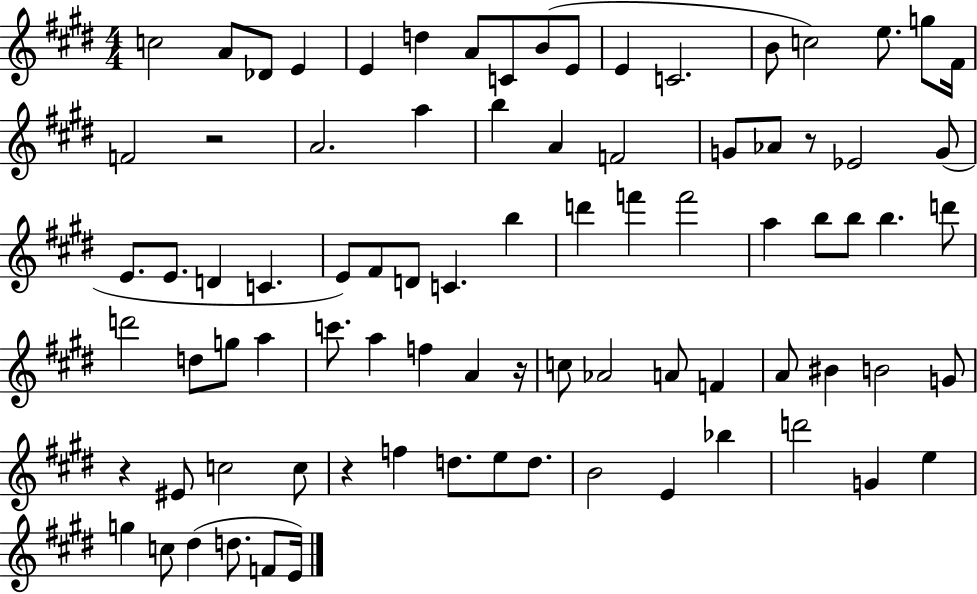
X:1
T:
M:4/4
L:1/8
K:E
=c4 A _D E2 | E2 =d2 A =C (B E | E2 =C6 | B =c4) e3/2 =g F/2 |
=F4 z4 | A6 a2 | b2 A2 =F4 | =G _A z _E4 (=G |
E3/2 E3/2 =D2 =C3 | E) F =D =C3 b2 | =d'2 =f'2 =f'4 | a2 b b b3 =d' |
=d'4 =d =g a2 | =c'3/2 a2 =f2 A2 z/2 | =c _A4 =A =F2 | A ^B2 =B4 =G |
z2 ^E =c4 =c | z2 =f2 =d3/2 e =d3/2 | B4 E2 _b2 | =d'4 =G2 e2 |
=g2 =c (d2 =d3/2 =F E/2) |]